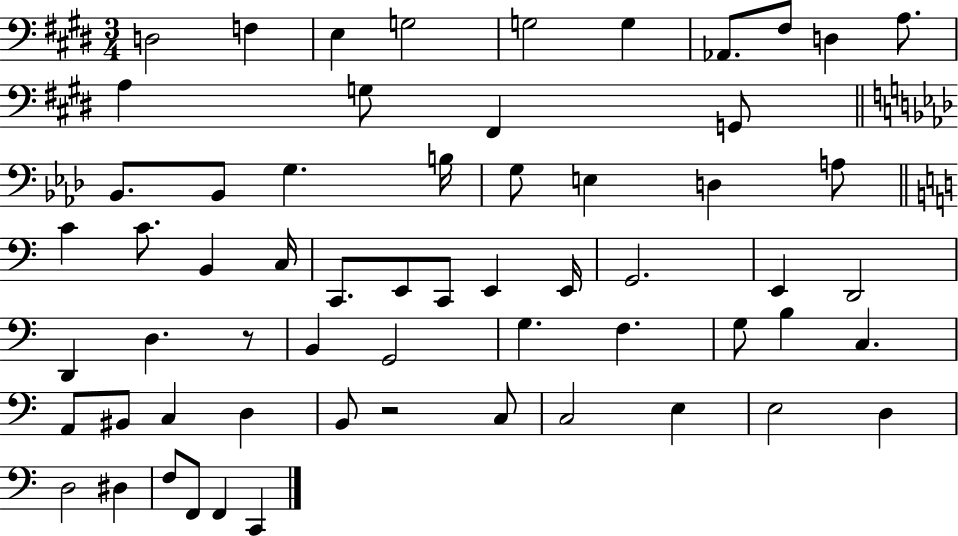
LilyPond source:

{
  \clef bass
  \numericTimeSignature
  \time 3/4
  \key e \major
  d2 f4 | e4 g2 | g2 g4 | aes,8. fis8 d4 a8. | \break a4 g8 fis,4 g,8 | \bar "||" \break \key aes \major bes,8. bes,8 g4. b16 | g8 e4 d4 a8 | \bar "||" \break \key c \major c'4 c'8. b,4 c16 | c,8. e,8 c,8 e,4 e,16 | g,2. | e,4 d,2 | \break d,4 d4. r8 | b,4 g,2 | g4. f4. | g8 b4 c4. | \break a,8 bis,8 c4 d4 | b,8 r2 c8 | c2 e4 | e2 d4 | \break d2 dis4 | f8 f,8 f,4 c,4 | \bar "|."
}